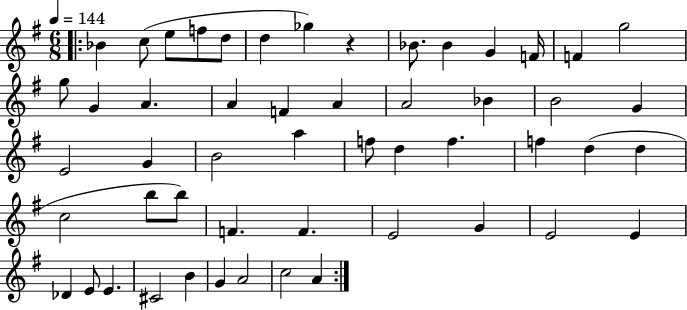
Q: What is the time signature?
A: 6/8